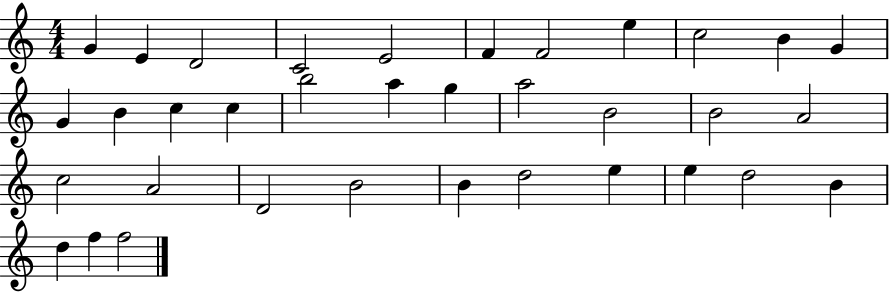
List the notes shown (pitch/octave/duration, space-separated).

G4/q E4/q D4/h C4/h E4/h F4/q F4/h E5/q C5/h B4/q G4/q G4/q B4/q C5/q C5/q B5/h A5/q G5/q A5/h B4/h B4/h A4/h C5/h A4/h D4/h B4/h B4/q D5/h E5/q E5/q D5/h B4/q D5/q F5/q F5/h